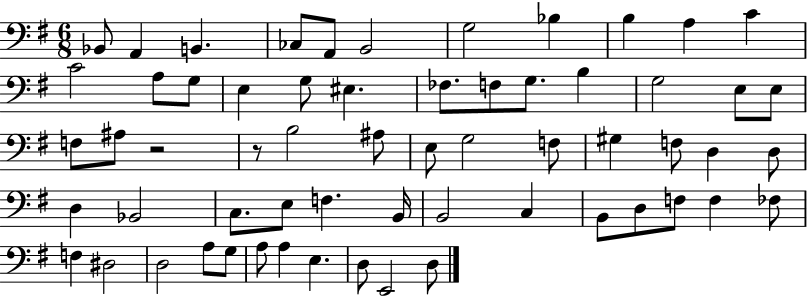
Bb2/e A2/q B2/q. Cb3/e A2/e B2/h G3/h Bb3/q B3/q A3/q C4/q C4/h A3/e G3/e E3/q G3/e E#3/q. Fb3/e. F3/e G3/e. B3/q G3/h E3/e E3/e F3/e A#3/e R/h R/e B3/h A#3/e E3/e G3/h F3/e G#3/q F3/e D3/q D3/e D3/q Bb2/h C3/e. E3/e F3/q. B2/s B2/h C3/q B2/e D3/e F3/e F3/q Fb3/e F3/q D#3/h D3/h A3/e G3/e A3/e A3/q E3/q. D3/e E2/h D3/e